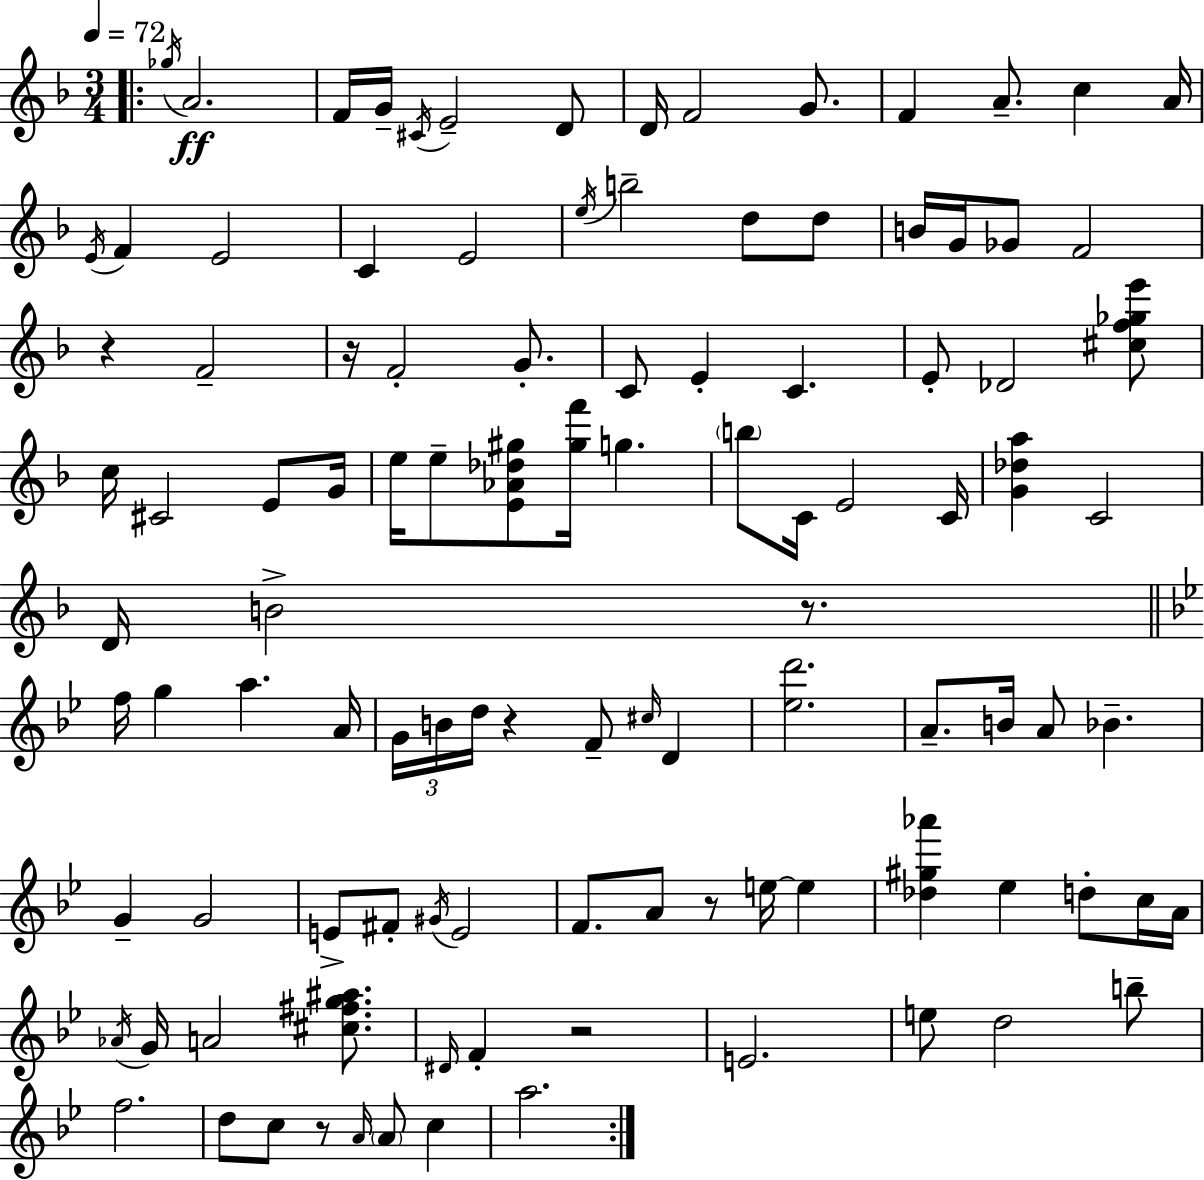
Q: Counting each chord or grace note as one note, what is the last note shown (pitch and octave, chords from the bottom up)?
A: A5